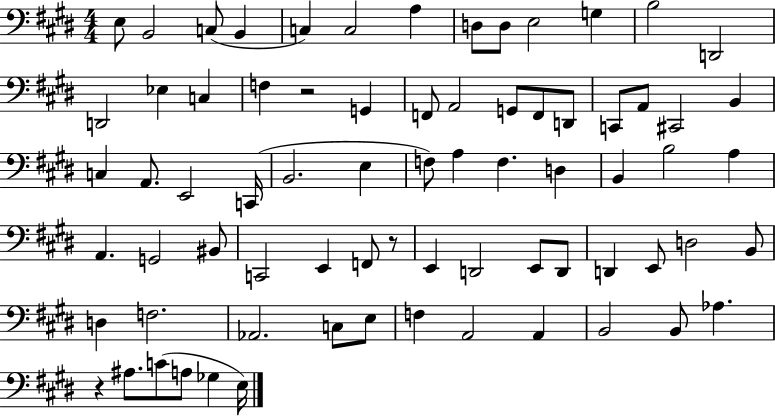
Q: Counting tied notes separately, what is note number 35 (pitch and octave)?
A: A3